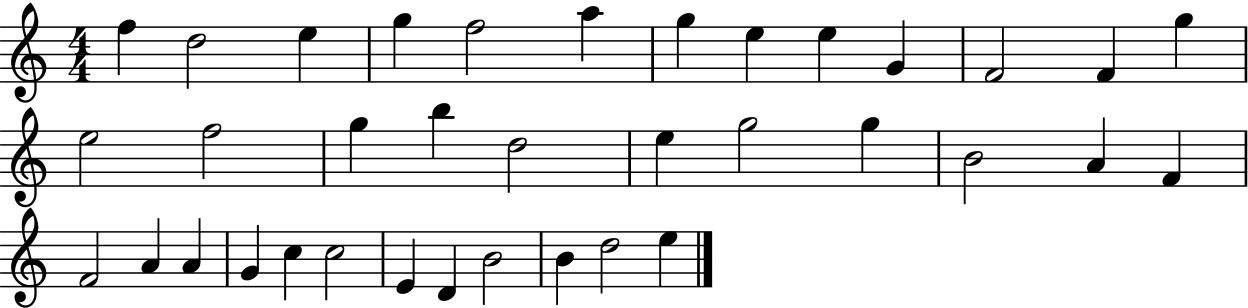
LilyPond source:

{
  \clef treble
  \numericTimeSignature
  \time 4/4
  \key c \major
  f''4 d''2 e''4 | g''4 f''2 a''4 | g''4 e''4 e''4 g'4 | f'2 f'4 g''4 | \break e''2 f''2 | g''4 b''4 d''2 | e''4 g''2 g''4 | b'2 a'4 f'4 | \break f'2 a'4 a'4 | g'4 c''4 c''2 | e'4 d'4 b'2 | b'4 d''2 e''4 | \break \bar "|."
}